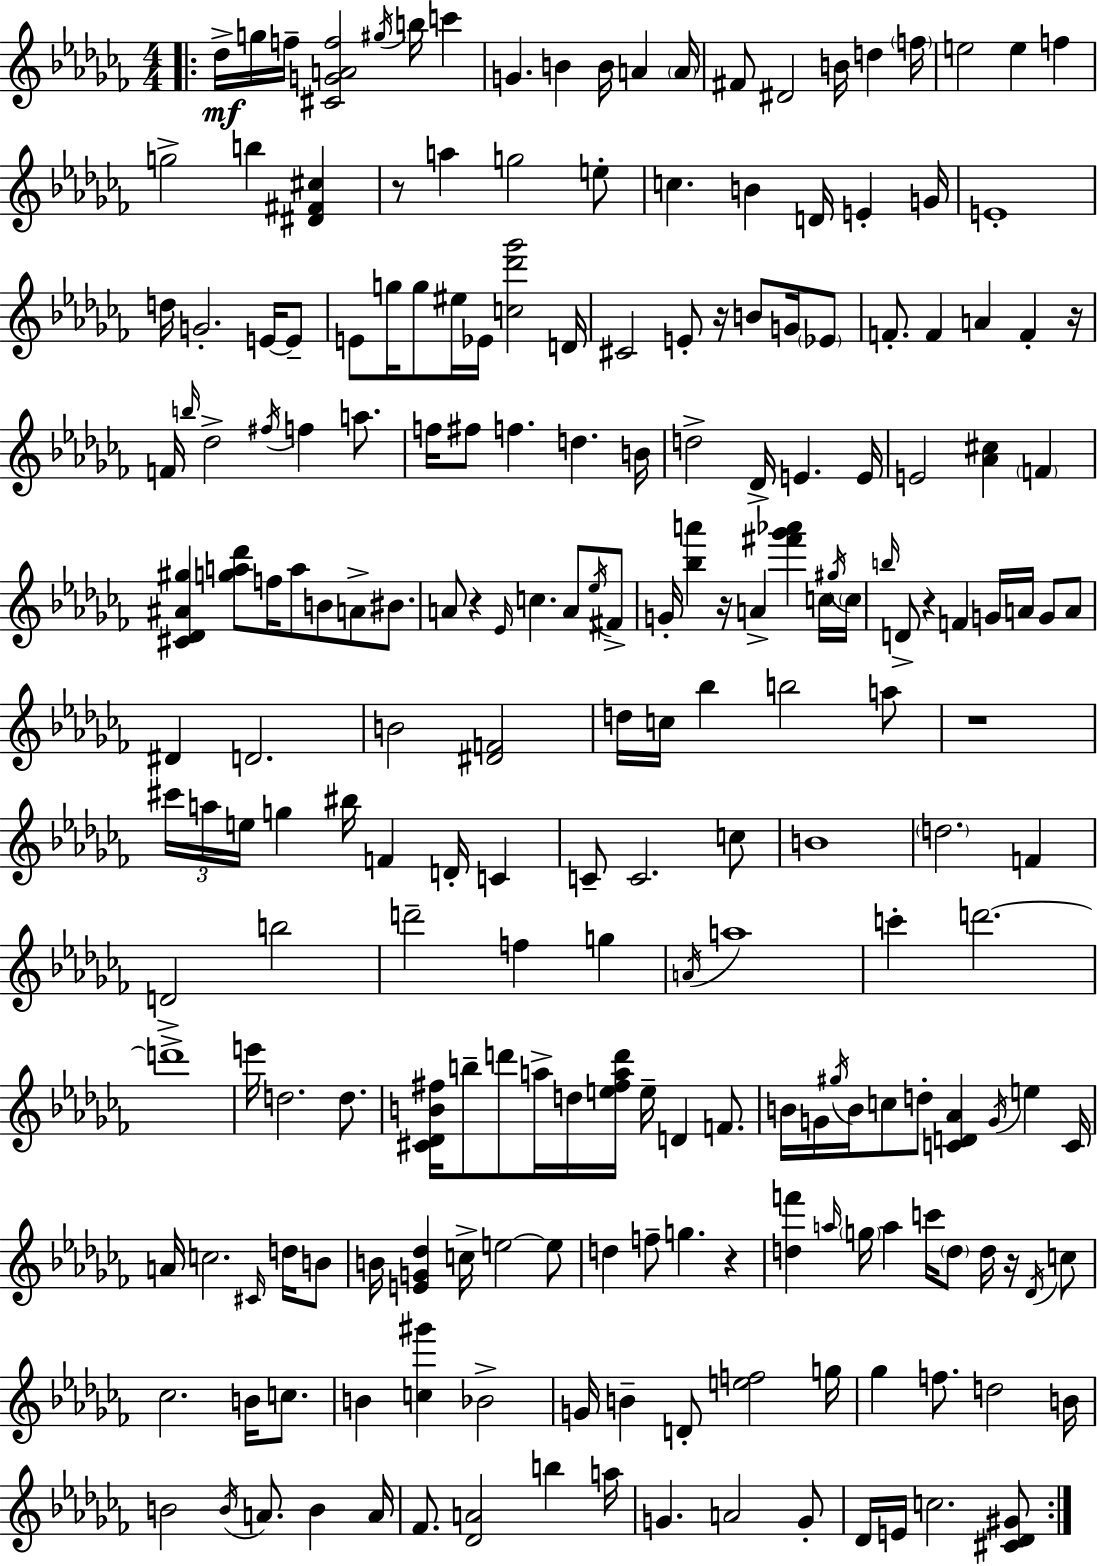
{
  \clef treble
  \numericTimeSignature
  \time 4/4
  \key aes \minor
  \repeat volta 2 { \bar ".|:" des''16->\mf g''16 f''16-- <cis' g' a' f''>2 \acciaccatura { gis''16 } b''16 c'''4 | g'4. b'4 b'16 a'4 \parenthesize a'16 | fis'8 dis'2 b'16 d''4 \parenthesize f''16 | e''2 e''4 f''4 | \break g''2-> b''4 <dis' fis' cis''>4 | r8 a''4 g''2 e''8-. | c''4. b'4 d'16 e'4-. g'16 | e'1-. | \break d''16 g'2.-. e'16~ e'8-- | e'8 g''16 g''8 eis''16 ees'16 <c'' des''' ges'''>2 d'16 | cis'2 e'8-. r16 b'8 g'16 \parenthesize ees'8 | f'8.-. f'4 a'4 f'4-. r16 | \break f'16 \grace { b''16 } des''2-> \acciaccatura { fis''16 } f''4 a''8. | f''16 fis''8 f''4. d''4. b'16 | d''2-> des'16-> e'4. e'16 | e'2 <aes' cis''>4 \parenthesize f'4 | \break <cis' des' ais' gis''>4 <g'' a'' des'''>8 f''16 a''8 b'8 a'8-> bis'8. | a'8 r4 \grace { ees'16 } c''4. a'8 \acciaccatura { ees''16 } fis'8-> | g'16-. <bes'' a'''>4 r16 a'4-> <fis''' ges''' aes'''>4 c''16 \acciaccatura { gis''16 } \parenthesize c''16 | \grace { b''16 } d'8-> r4 f'4 g'16 a'16 g'8 a'8 | \break dis'4 d'2. | b'2 <dis' f'>2 | d''16 c''16 bes''4 b''2 a''8 | r1 | \break \tuplet 3/2 { cis'''16 a''16 e''16 } g''4 bis''16 f'4 d'16-. c'4 | c'8-- c'2. c''8 | b'1 | \parenthesize d''2. f'4 | \break d'2-> b''2 | d'''2-- f''4 g''4 | \acciaccatura { a'16 } a''1 | c'''4-. d'''2.~ | \break d'''1-> | e'''16 d''2. d''8. | <cis' des' b' fis''>16 b''8-- d'''8 a''16-> d''16 <e'' fis'' a'' d'''>16 e''16-- d'4 f'8. | b'16 g'16 \acciaccatura { gis''16 } b'16 c''8 d''8-. <c' d' aes'>4 \acciaccatura { g'16 } e''4 c'16 | \break a'16 c''2. \grace { cis'16 } d''16 b'8 | b'16 <e' g' des''>4 c''16-> e''2~ e''8 | d''4 f''8-- g''4. r4 | <d'' f'''>4 \grace { a''16 } \parenthesize g''16 a''4 c'''16 \parenthesize d''8 d''16 r16 \acciaccatura { des'16 } c''8 | \break ces''2. b'16 c''8. | b'4 <c'' gis'''>4 bes'2-> | g'16 b'4-- d'8-. <e'' f''>2 g''16 | ges''4 f''8. d''2 b'16 | \break b'2 \acciaccatura { b'16 } a'8. b'4 a'16 | fes'8. <des' a'>2 b''4 a''16 | g'4. a'2 g'8-. | des'16 e'16 c''2. <cis' des' gis'>8 | \break }
}